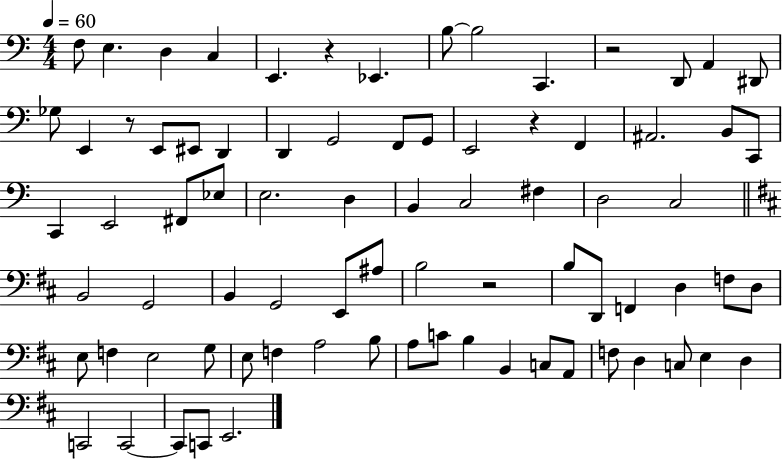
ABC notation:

X:1
T:
M:4/4
L:1/8
Q:1/4=60
K:C clef=bass
F, E,3 D,2 C,2 | E,,3 z2 _E,,3 | B,- B,4 C,,3 | z4 D,, A,,2 ^D,, |
_G, E,,2 z E,, ^E,, D,,2 | D,,2 G,,4 F,, G,, | E,,4 z2 F,,2 | ^A,,6 B,, C,, |
C,,2 E,,4 ^F,, _E, | E,6 D,2 | B,,2 C,4 ^F,2 | D,4 C,4 ||
K:D clef=bass
B,,4 G,,4 | B,,2 G,,4 E,, ^A, | B,4 z4 | B, D,, =F,,2 D,2 =F, D, |
E, =F,2 E,4 G, | E, =F,2 A,4 B, | A, =C B,2 B,,2 =C, A,, | =F, D,2 =C, E,2 D,2 |
=C,,4 =C,,4- | =C,, =C,, E,,6 |]